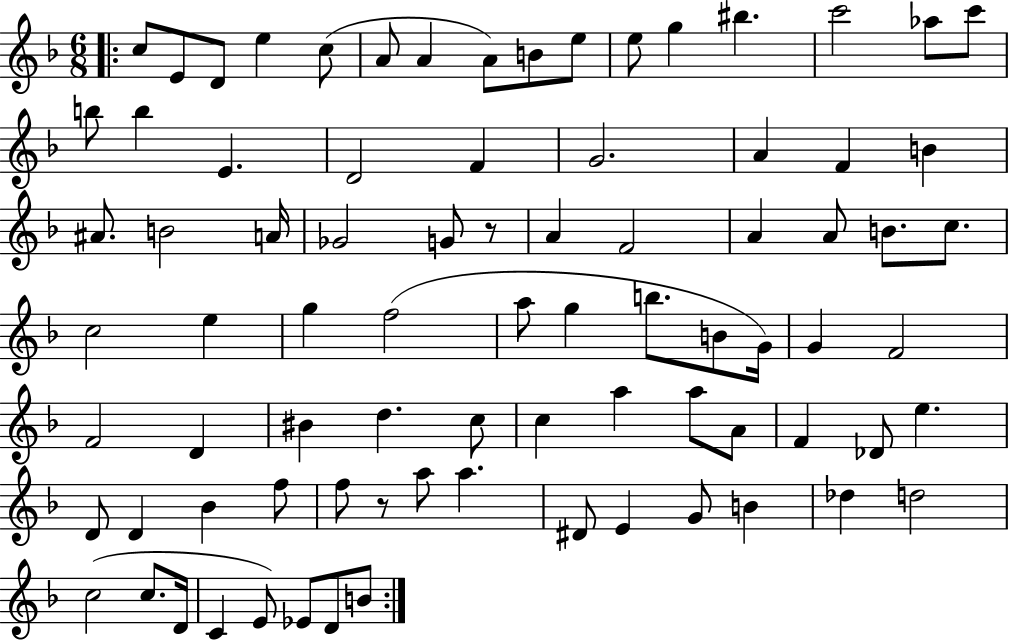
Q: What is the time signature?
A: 6/8